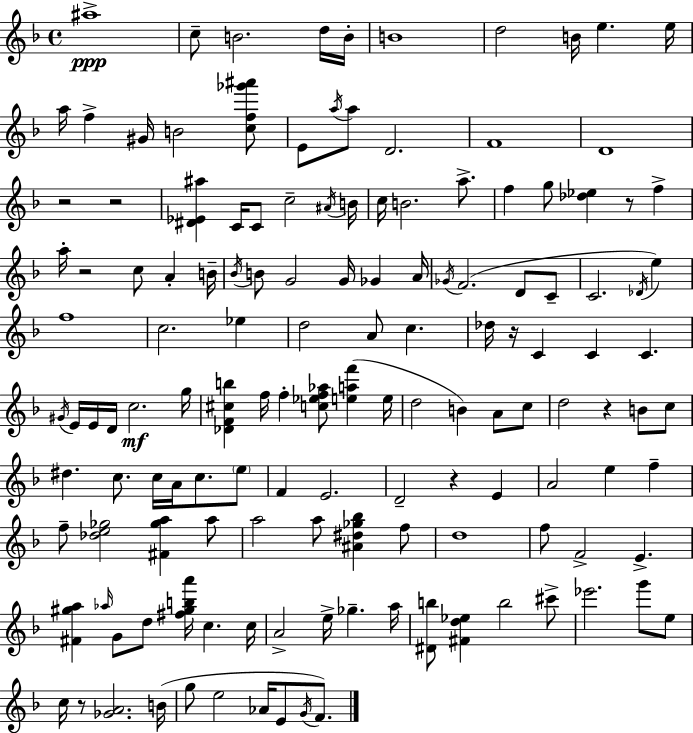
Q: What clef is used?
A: treble